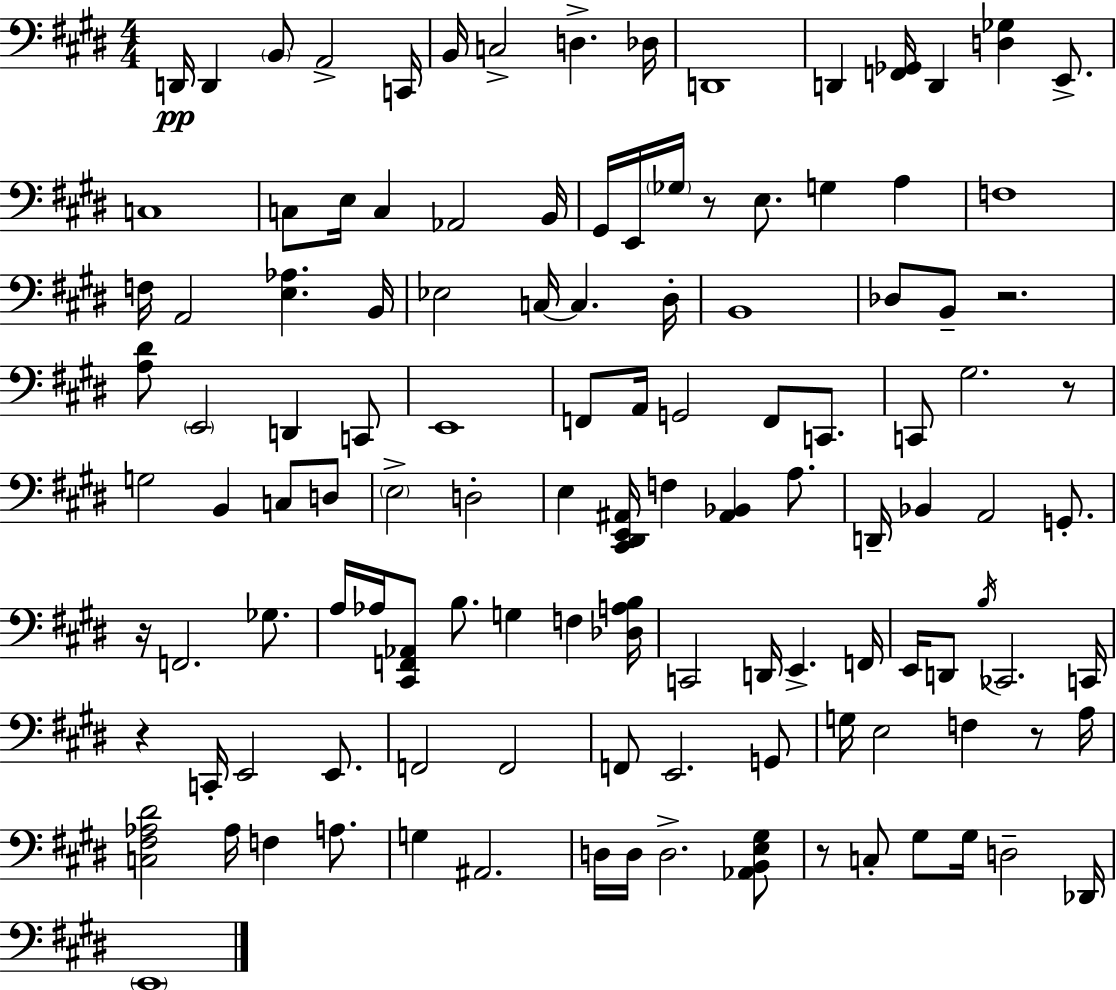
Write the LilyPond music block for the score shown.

{
  \clef bass
  \numericTimeSignature
  \time 4/4
  \key e \major
  d,16\pp d,4 \parenthesize b,8 a,2-> c,16 | b,16 c2-> d4.-> des16 | d,1 | d,4 <f, ges,>16 d,4 <d ges>4 e,8.-> | \break c1 | c8 e16 c4 aes,2 b,16 | gis,16 e,16 \parenthesize ges16 r8 e8. g4 a4 | f1 | \break f16 a,2 <e aes>4. b,16 | ees2 c16~ c4. dis16-. | b,1 | des8 b,8-- r2. | \break <a dis'>8 \parenthesize e,2 d,4 c,8 | e,1 | f,8 a,16 g,2 f,8 c,8. | c,8 gis2. r8 | \break g2 b,4 c8 d8 | \parenthesize e2-> d2-. | e4 <cis, dis, e, ais,>16 f4 <ais, bes,>4 a8. | d,16-- bes,4 a,2 g,8.-. | \break r16 f,2. ges8. | a16 aes16 <cis, f, aes,>8 b8. g4 f4 <des a b>16 | c,2 d,16 e,4.-> f,16 | e,16 d,8 \acciaccatura { b16 } ces,2. c,16 | \break r4 c,16-. e,2 e,8. | f,2 f,2 | f,8 e,2. g,8 | g16 e2 f4 r8 a16 | \break <c fis aes dis'>2 aes16 f4 a8. | g4 ais,2. | d16 d16 d2.-> <aes, b, e gis>8 | r8 c8-. gis8 gis16 d2-- des,16 | \break \parenthesize e,1 | \bar "|."
}